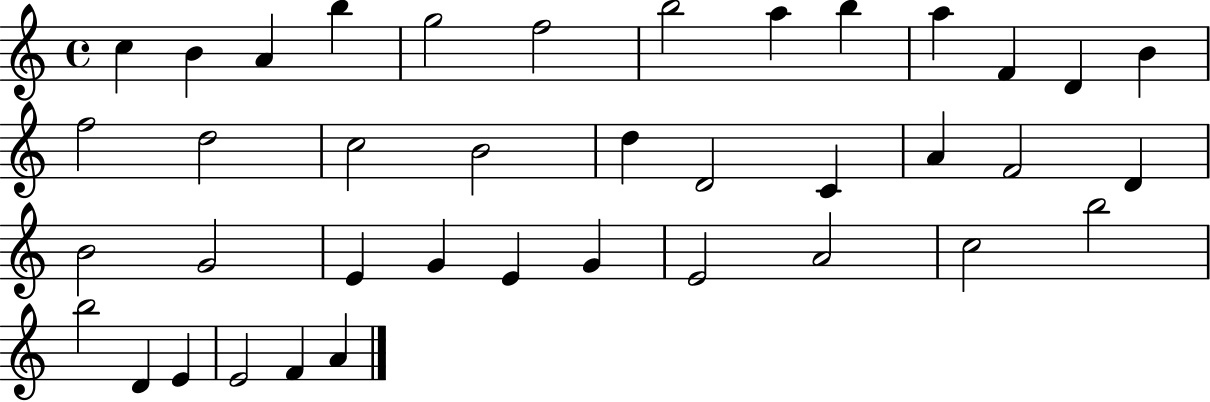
C5/q B4/q A4/q B5/q G5/h F5/h B5/h A5/q B5/q A5/q F4/q D4/q B4/q F5/h D5/h C5/h B4/h D5/q D4/h C4/q A4/q F4/h D4/q B4/h G4/h E4/q G4/q E4/q G4/q E4/h A4/h C5/h B5/h B5/h D4/q E4/q E4/h F4/q A4/q